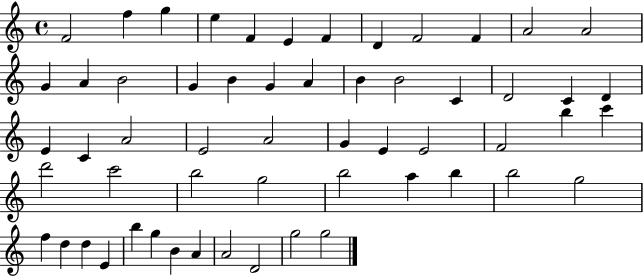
X:1
T:
M:C
L:1/8
K:C
F4 f2 g2 | e2 F2 E2 F2 | D2 F4 F2 | A4 A4 |
G2 A2 B4 | G2 B2 G2 A2 | B2 B4 C2 | D4 C2 D2 |
E2 C2 A4 | E4 A4 | G2 E2 E4 | F4 b2 c'2 |
d'4 c'4 | b4 g4 | b4 a2 b2 | b4 g4 |
f2 d2 d2 E2 | b2 g2 B2 A2 | A4 D4 | g4 g4 |]